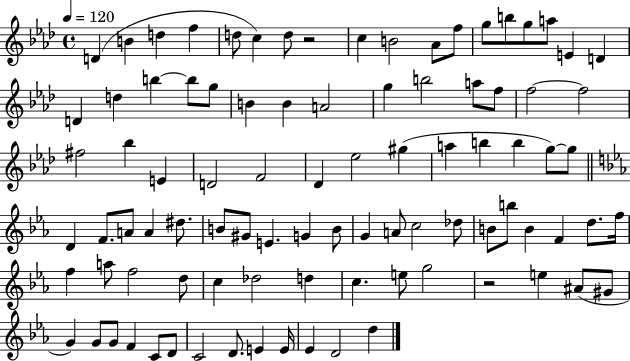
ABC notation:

X:1
T:
M:C
L:1/8
Q:1/4=120
K:Ab
(=D2 =B2 =d2 f2 | =d c2) =d z4 | c2 =B4 A f | g =b g =a =E2 =D2 |
=D2 =d2 =b2- =b g | =B2 =B2 =A4 | g2 =b4 =a f | f4- f4 |
^f4 b2 =E2 | =D4 F4 | D2 e4 (^g2 | =a2 =b2 =b2 g-) g ||
K:Eb
D2 F3/2 =A =A2 ^d3/2 | =B ^G =E3 =G2 =B | G2 =A c4 _d | =B =b =B2 F2 d3/2 f/2 |
f2 =a f4 d | c2 _d4 =d2 | c3 =e g4 | z4 =e2 (^A ^G |
G2) G G F2 C D | C4 D3/2 =E2 =E/2 | E2 D4 d2 |]